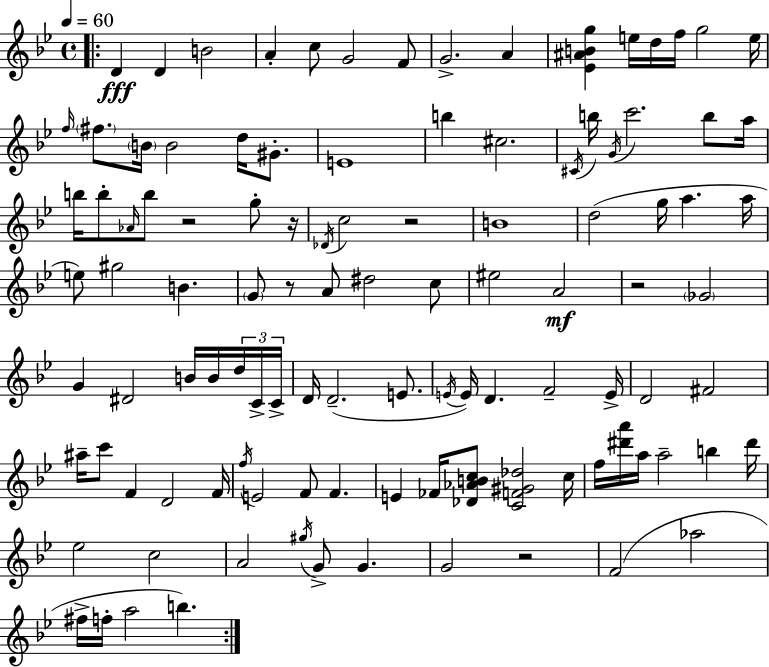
{
  \clef treble
  \time 4/4
  \defaultTimeSignature
  \key bes \major
  \tempo 4 = 60
  \repeat volta 2 { \bar ".|:" d'4\fff d'4 b'2 | a'4-. c''8 g'2 f'8 | g'2.-> a'4 | <ees' ais' b' g''>4 e''16 d''16 f''16 g''2 e''16 | \break \grace { f''16 } \parenthesize fis''8. \parenthesize b'16 b'2 d''16 gis'8.-. | e'1 | b''4 cis''2. | \acciaccatura { cis'16 } b''16 \acciaccatura { g'16 } c'''2. b''8 a''16 | \break b''16 b''8-. \grace { aes'16 } b''8 r2 g''8-. r16 | \acciaccatura { des'16 } c''2 r2 | b'1 | d''2( g''16 a''4. a''16 | \break e''8) gis''2 b'4. | \parenthesize g'8 r8 a'8 dis''2 c''8 | eis''2 a'2\mf | r2 \parenthesize ges'2 | \break g'4 dis'2 b'16 b'16 \tuplet 3/2 { d''16 c'16-> c'16-> } | d'16 d'2.--( e'8. | \acciaccatura { e'16 } e'16) d'4. f'2-- e'16-> | d'2 fis'2 | \break ais''16-- c'''8 f'4 d'2 f'16 | \acciaccatura { f''16 } e'2 f'8 f'4. | e'4 fes'16 <des' aes' b' c''>8 <c' f' gis' des''>2 c''16 | f''16 <dis''' a'''>16 a''16 a''2-- b''4 dis'''16 | \break ees''2 c''2 | a'2 \acciaccatura { gis''16 } g'8-> g'4. | g'2 r2 | f'2( aes''2 | \break fis''16-> f''16-. a''2 b''4.) | }
}